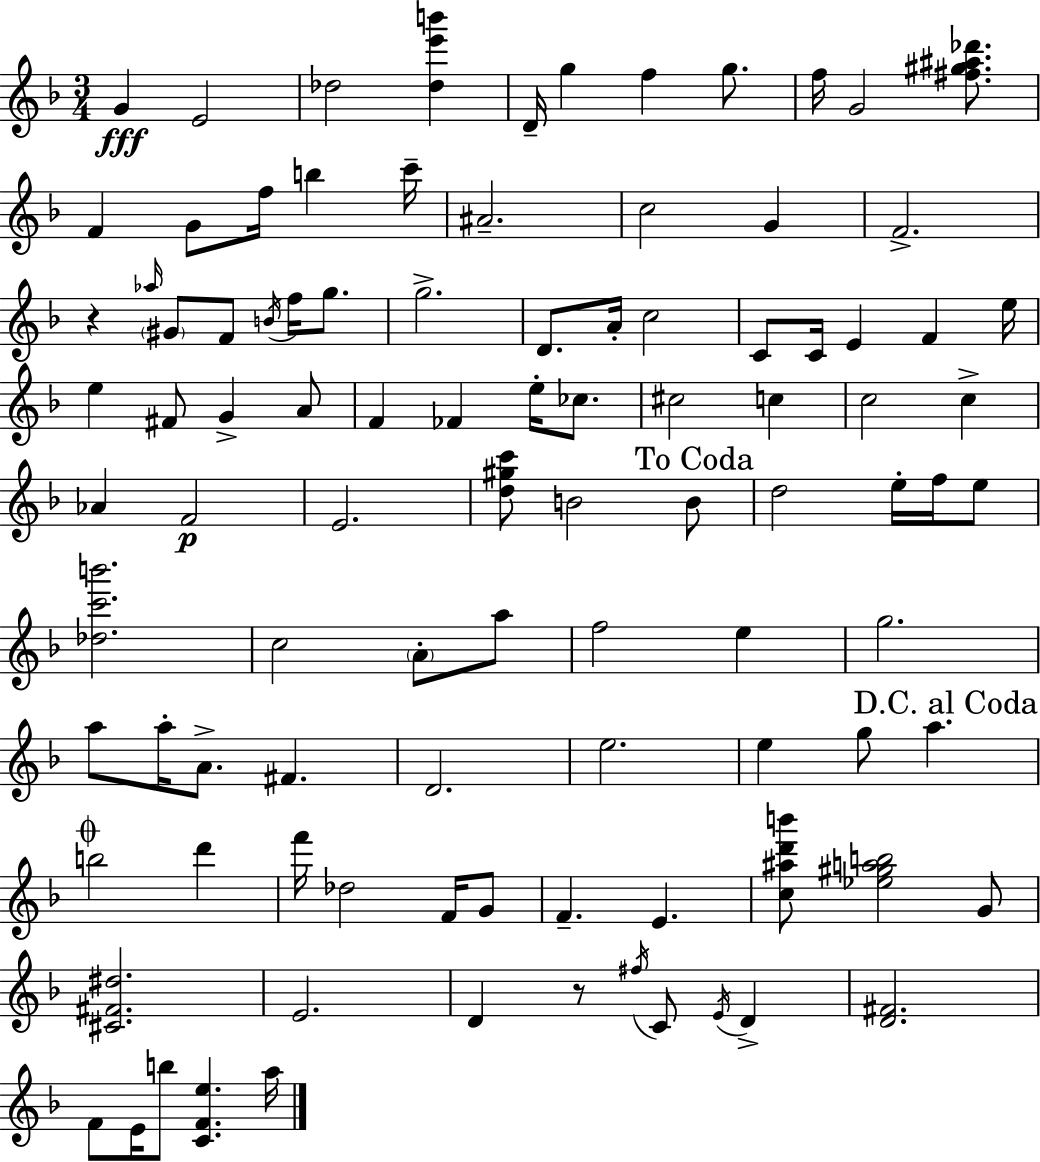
G4/q E4/h Db5/h [Db5,E6,B6]/q D4/s G5/q F5/q G5/e. F5/s G4/h [F#5,G#5,A#5,Db6]/e. F4/q G4/e F5/s B5/q C6/s A#4/h. C5/h G4/q F4/h. R/q {Ab5/s} G#4/e F4/e {B4/s} F5/s G5/e. G5/h. D4/e. A4/s C5/h C4/e C4/s E4/q F4/q E5/s E5/q F#4/e G4/q A4/e F4/q Fb4/q E5/s Cb5/e. C#5/h C5/q C5/h C5/q Ab4/q F4/h E4/h. [D5,G#5,C6]/e B4/h B4/e D5/h E5/s F5/s E5/e [Db5,C6,B6]/h. C5/h A4/e A5/e F5/h E5/q G5/h. A5/e A5/s A4/e. F#4/q. D4/h. E5/h. E5/q G5/e A5/q. B5/h D6/q F6/s Db5/h F4/s G4/e F4/q. E4/q. [C5,A#5,D6,B6]/e [Eb5,G#5,A5,B5]/h G4/e [C#4,F#4,D#5]/h. E4/h. D4/q R/e {F#5/s} C4/e {E4/s} D4/q [D4,F#4]/h. F4/e E4/s B5/e [C4,F4,E5]/q. A5/s